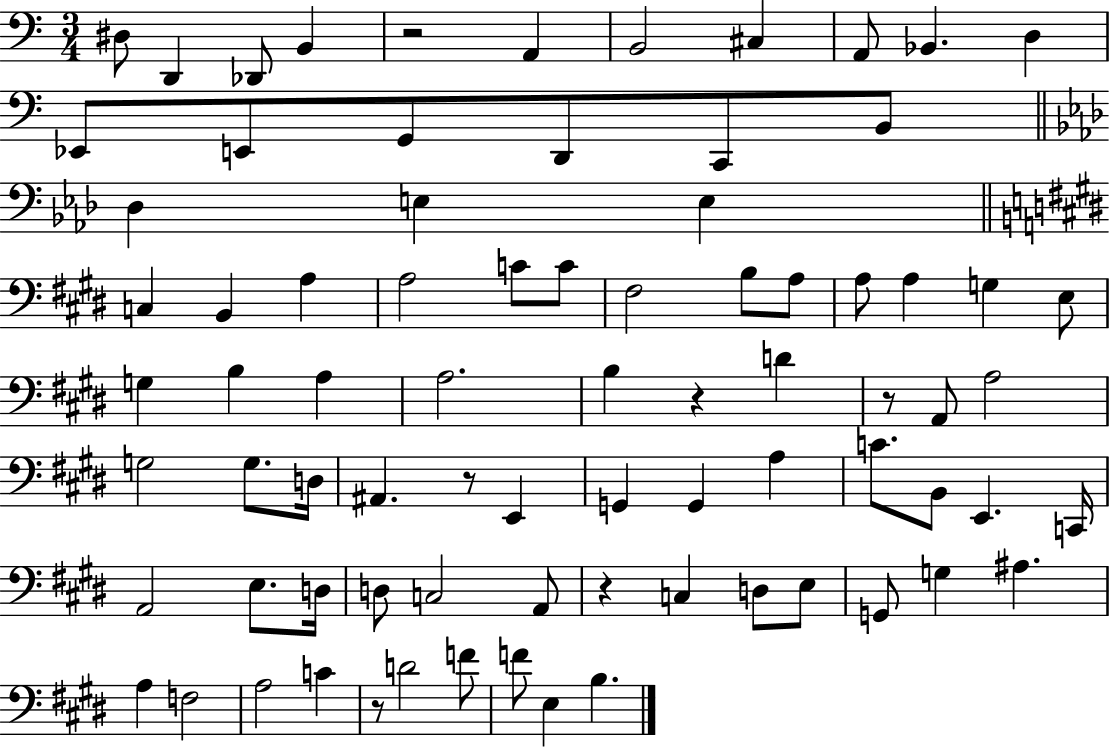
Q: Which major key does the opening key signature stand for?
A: C major